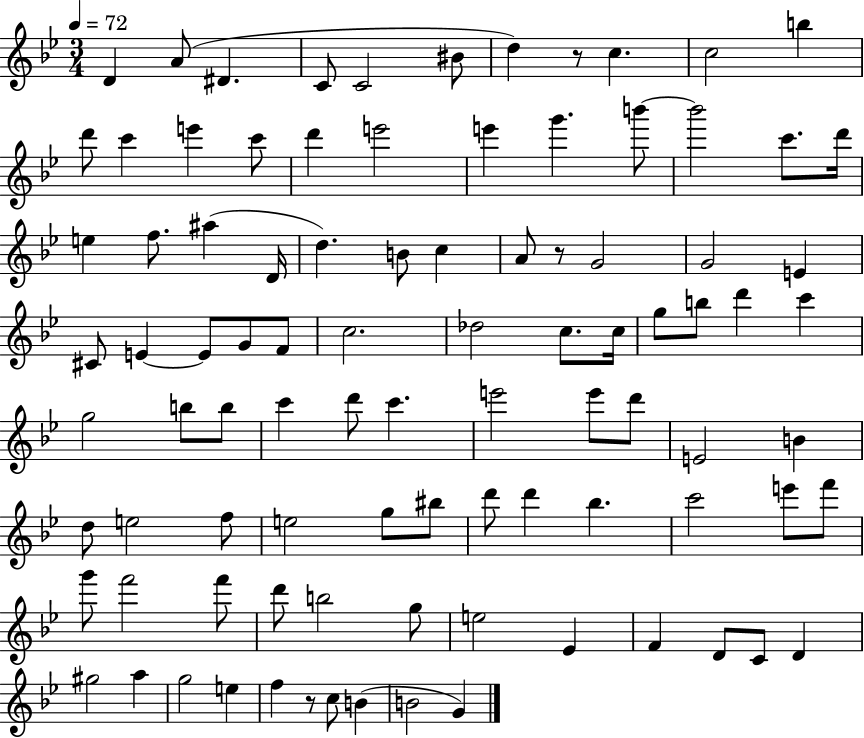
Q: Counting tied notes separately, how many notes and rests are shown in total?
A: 93